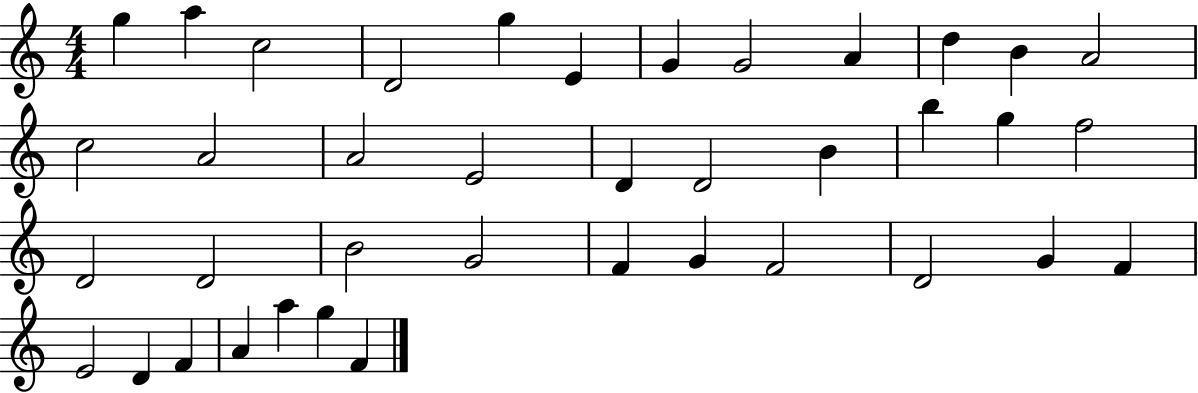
G5/q A5/q C5/h D4/h G5/q E4/q G4/q G4/h A4/q D5/q B4/q A4/h C5/h A4/h A4/h E4/h D4/q D4/h B4/q B5/q G5/q F5/h D4/h D4/h B4/h G4/h F4/q G4/q F4/h D4/h G4/q F4/q E4/h D4/q F4/q A4/q A5/q G5/q F4/q